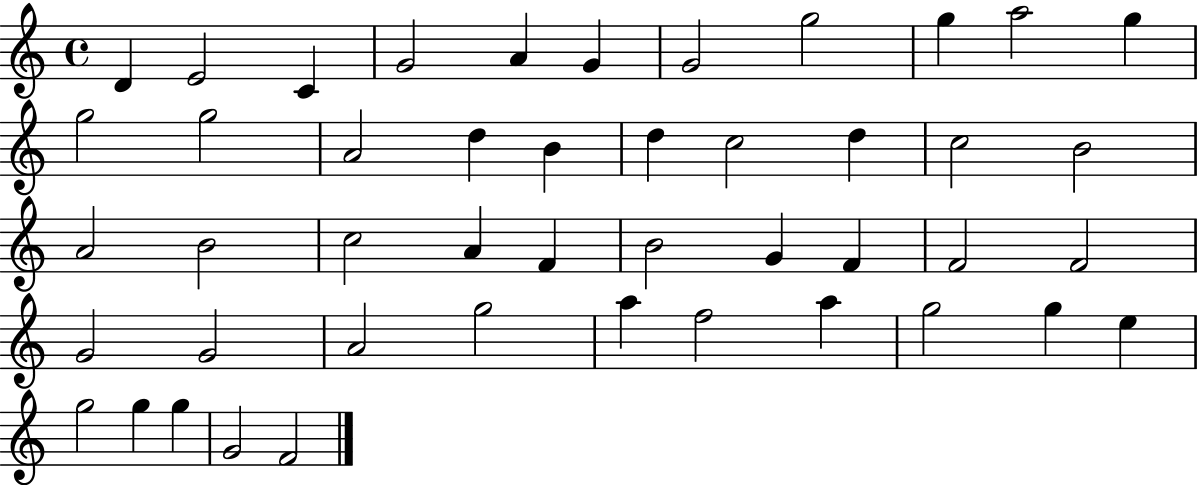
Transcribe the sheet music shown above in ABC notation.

X:1
T:
M:C
L:1/8
K:C
D2 E4 C2 | G4 A2 G2 | G4 g4 | g2 a4 g2 |
g4 g4 | A4 d2 B2 | d2 c4 d2 | c4 B4 |
A4 B4 | c4 A2 F2 | B4 G2 F2 | F4 F4 |
G4 G4 | A4 g4 | a2 f4 a2 | g4 g2 e2 |
g4 g2 g2 | G4 F4 |]